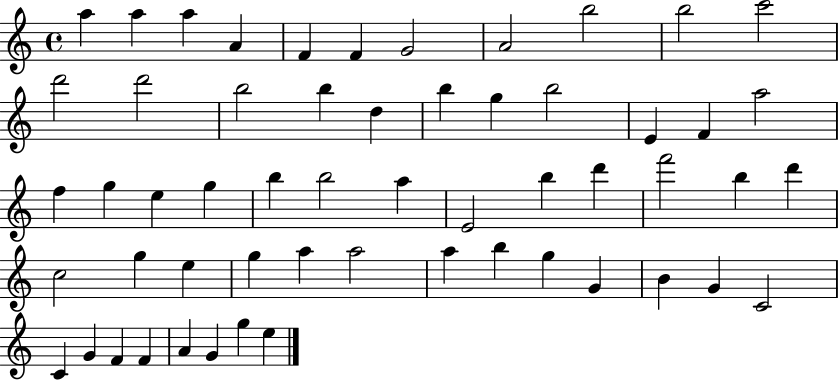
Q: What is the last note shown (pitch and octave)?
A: E5